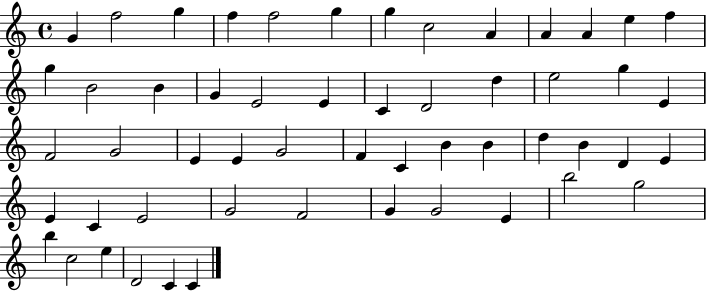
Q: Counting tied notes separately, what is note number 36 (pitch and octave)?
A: B4